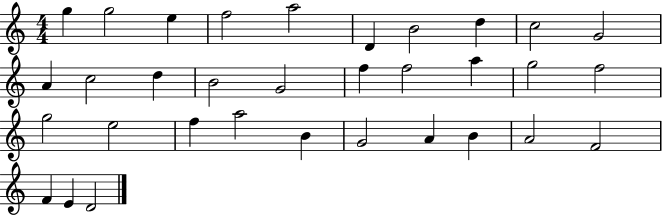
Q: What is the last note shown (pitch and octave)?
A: D4